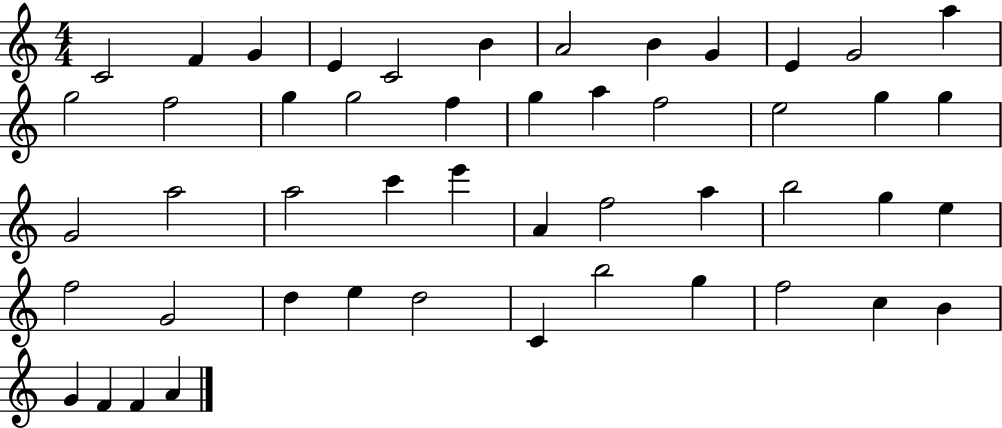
C4/h F4/q G4/q E4/q C4/h B4/q A4/h B4/q G4/q E4/q G4/h A5/q G5/h F5/h G5/q G5/h F5/q G5/q A5/q F5/h E5/h G5/q G5/q G4/h A5/h A5/h C6/q E6/q A4/q F5/h A5/q B5/h G5/q E5/q F5/h G4/h D5/q E5/q D5/h C4/q B5/h G5/q F5/h C5/q B4/q G4/q F4/q F4/q A4/q